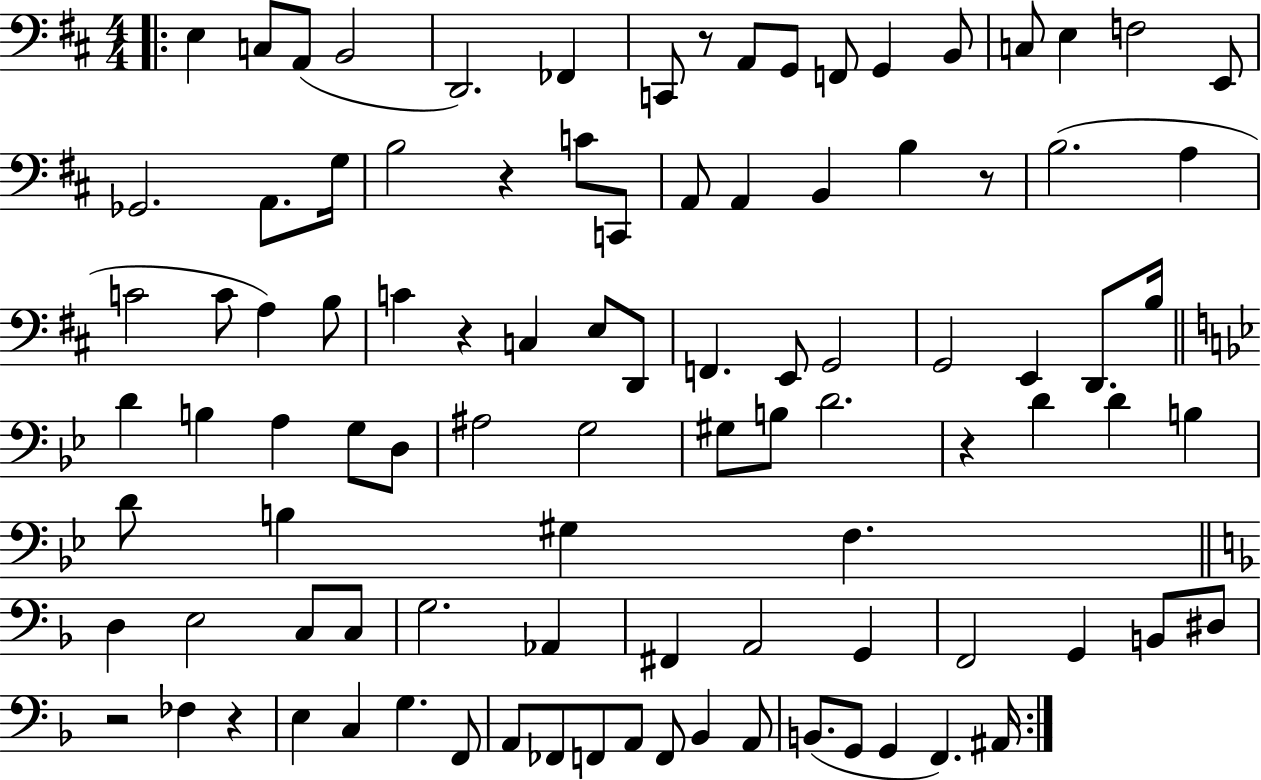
X:1
T:
M:4/4
L:1/8
K:D clef=bass
|: E,2 =C, (A,, B,,4 | D,,6) _F,,2 | =C,, z A,, G,, =F,, G,,2 B,, | =C, E,2 =F,4 E,, |
_G,,6 A,,3/2 =G,/2 | B,4 z2 =C =C,, | A,, A,,2 B,,2 B,2 z | (B,6 A,2 |
=C4 =C A,2) B, | =C2 z2 =C,2 E, D,, | =F,,3 E,, G,,4 | G,,4 E,,2 D,,3/2 B,/2 ||
K:Bb clef=bass
D2 =B,2 A,2 G, D, | ^A,4 G,4 | ^G, =B, D6 | z2 D2 D2 =B,2 |
D =B,2 ^G,2 F,3 ||
K:F clef=bass
D,2 E,4 C, C, | G,6 _A,,2 | ^F,,2 A,,4 G,,2 | F,,4 G,,2 =B,, ^D, |
z4 _F,2 z2 | E,2 C,2 G,3 F,, | A,, _F,, =F,, A,, =F,, B,,2 A,, | (=B,,3/2 G,, G,,2 F,,3) ^A,,/2 :|